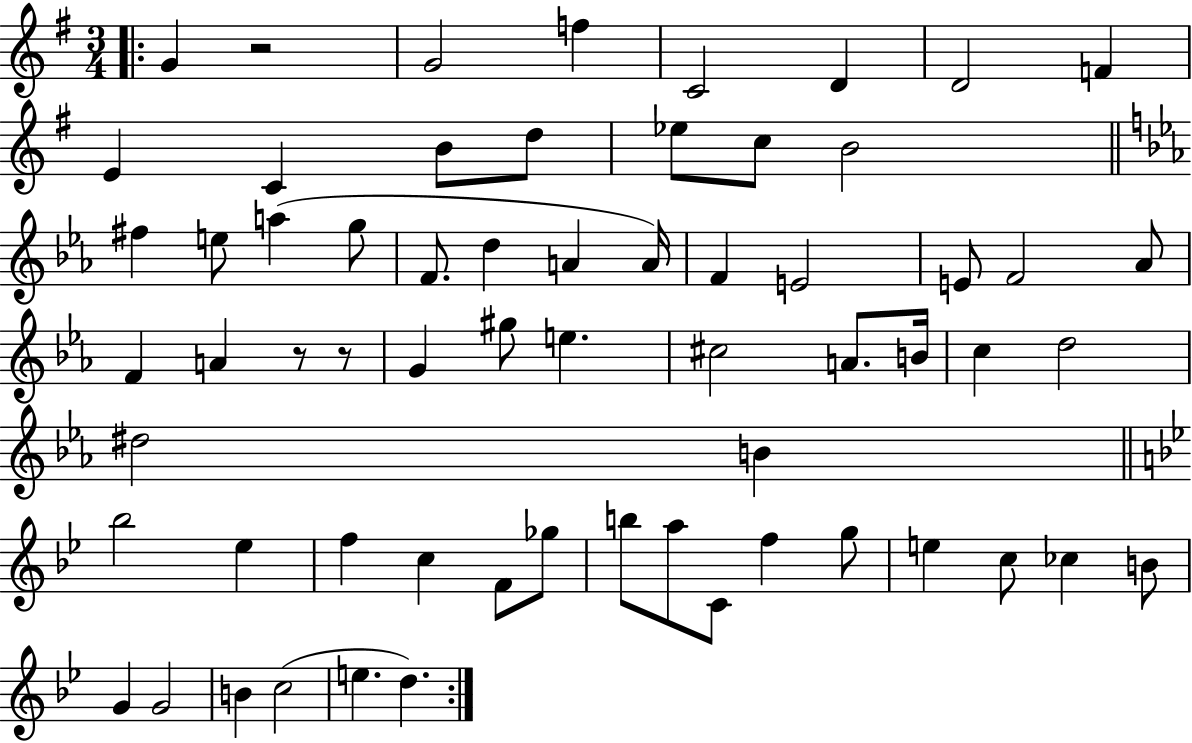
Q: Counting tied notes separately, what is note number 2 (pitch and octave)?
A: G4